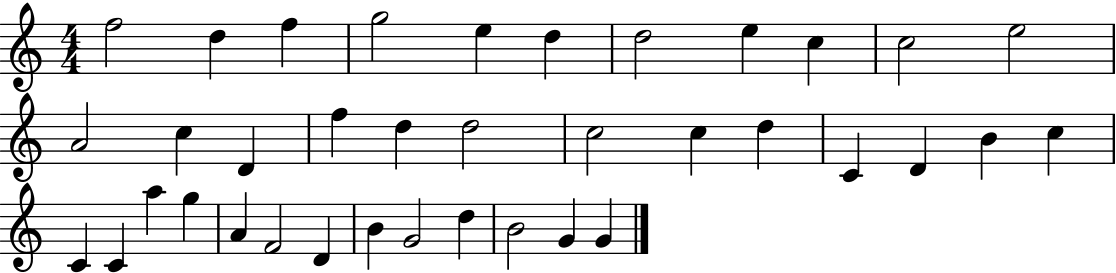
{
  \clef treble
  \numericTimeSignature
  \time 4/4
  \key c \major
  f''2 d''4 f''4 | g''2 e''4 d''4 | d''2 e''4 c''4 | c''2 e''2 | \break a'2 c''4 d'4 | f''4 d''4 d''2 | c''2 c''4 d''4 | c'4 d'4 b'4 c''4 | \break c'4 c'4 a''4 g''4 | a'4 f'2 d'4 | b'4 g'2 d''4 | b'2 g'4 g'4 | \break \bar "|."
}